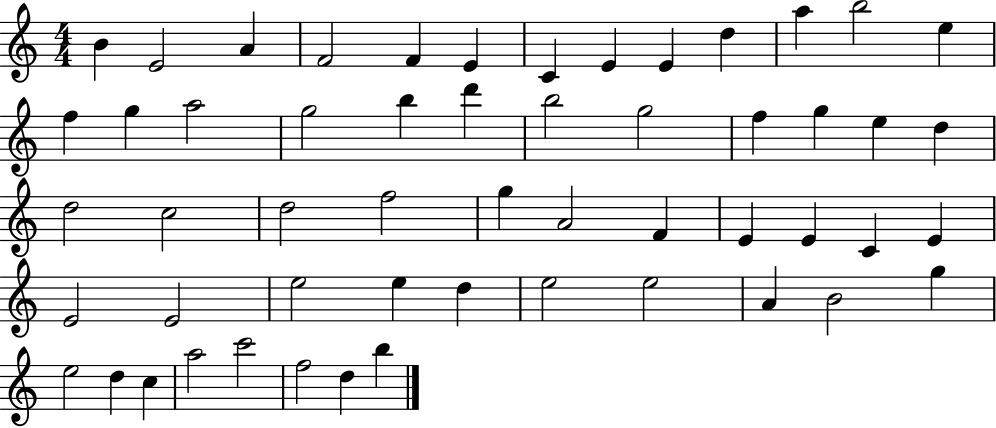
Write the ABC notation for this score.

X:1
T:
M:4/4
L:1/8
K:C
B2 E4 A2 | F4 F2 E2 | C2 E2 E2 d2 | a2 b4 e2 |
f2 g2 a4 | g4 b2 d'2 | b4 g4 | f2 g2 e2 d2 |
d4 c4 | d4 f4 | g2 A4 F2 | E2 E2 C2 E2 |
E4 E4 | e4 e2 d2 | e4 e4 | A2 B4 g2 |
e4 d2 c2 | a4 c'4 | f4 d2 b2 |]